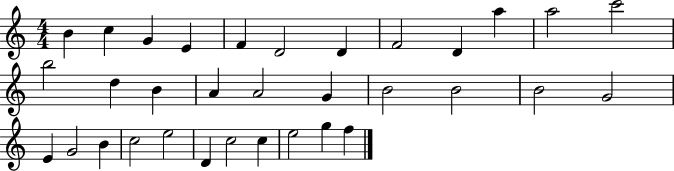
B4/q C5/q G4/q E4/q F4/q D4/h D4/q F4/h D4/q A5/q A5/h C6/h B5/h D5/q B4/q A4/q A4/h G4/q B4/h B4/h B4/h G4/h E4/q G4/h B4/q C5/h E5/h D4/q C5/h C5/q E5/h G5/q F5/q